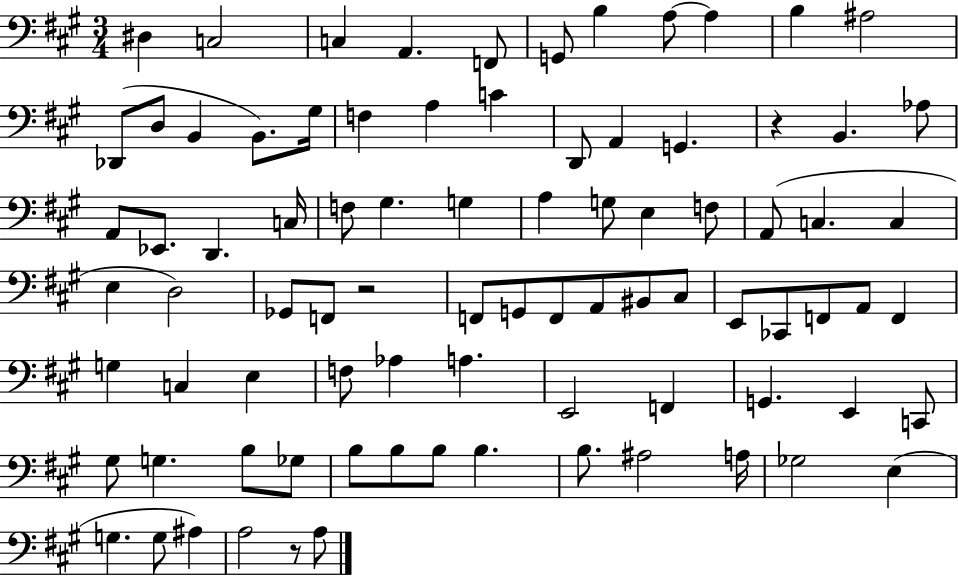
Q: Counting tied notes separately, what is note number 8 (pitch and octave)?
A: A3